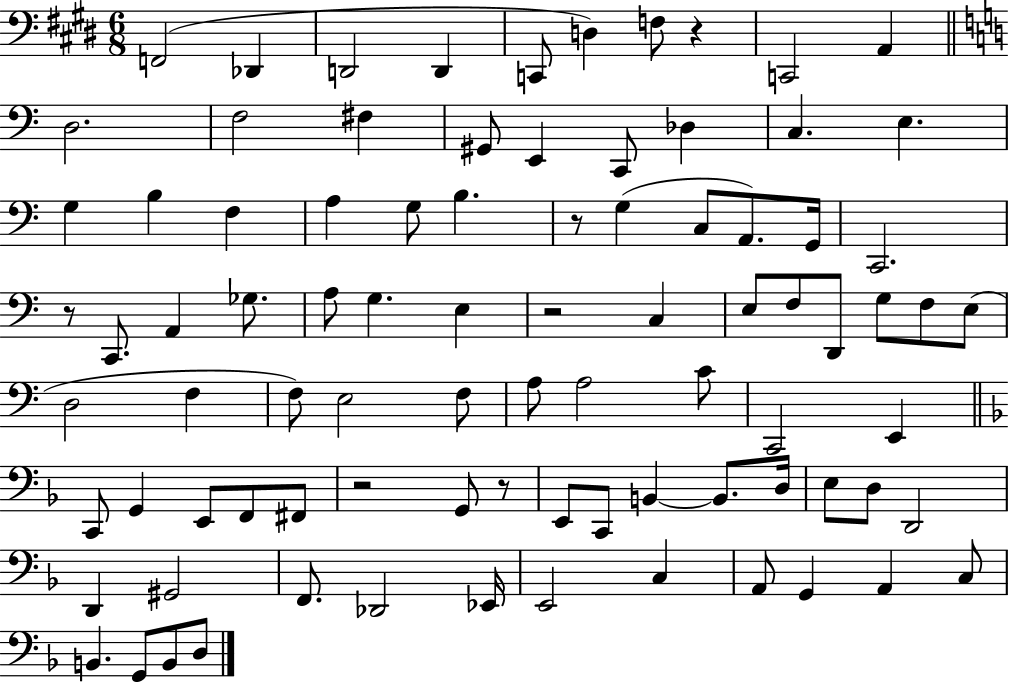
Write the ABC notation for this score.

X:1
T:
M:6/8
L:1/8
K:E clef=bass
(=F,,4 _D,,2 | =D,,4 =D,,2 | =C,, =D,2) =F, z2 | =C,,4 A,,2 ||
K:C clef=bass
D,6 | F,4 ^F,2 | ^G,, E,,2 C,, _D,2 | C,3 E,3 |
G,2 B,2 F,2 | A,2 G, B,3 | z (G,2 C, A,,3/2) G,,/2 | C,,6 |
z C,,3/2 A,,2 _G,3/2 | A, G,3 E,2 | z4 C,2 | E, F, D,, G, F, (E, |
D,4 F,2 | F,) E,4 F, | A, A,4 C | C,,4 E,,2 ||
K:F clef=bass
C,, G,,2 E,, F,, ^F,, | z4 G,, z | E,, C,, =B,,2- =B,,3/2 D,/2 | E, D, D,,4 |
D,,2 ^G,,4 | F,,3/2 _D,,4 _E,,/2 | E,,4 C,2 | A,, G,,2 A,,2 C, |
=B,,3 G,, =B,, D, |]